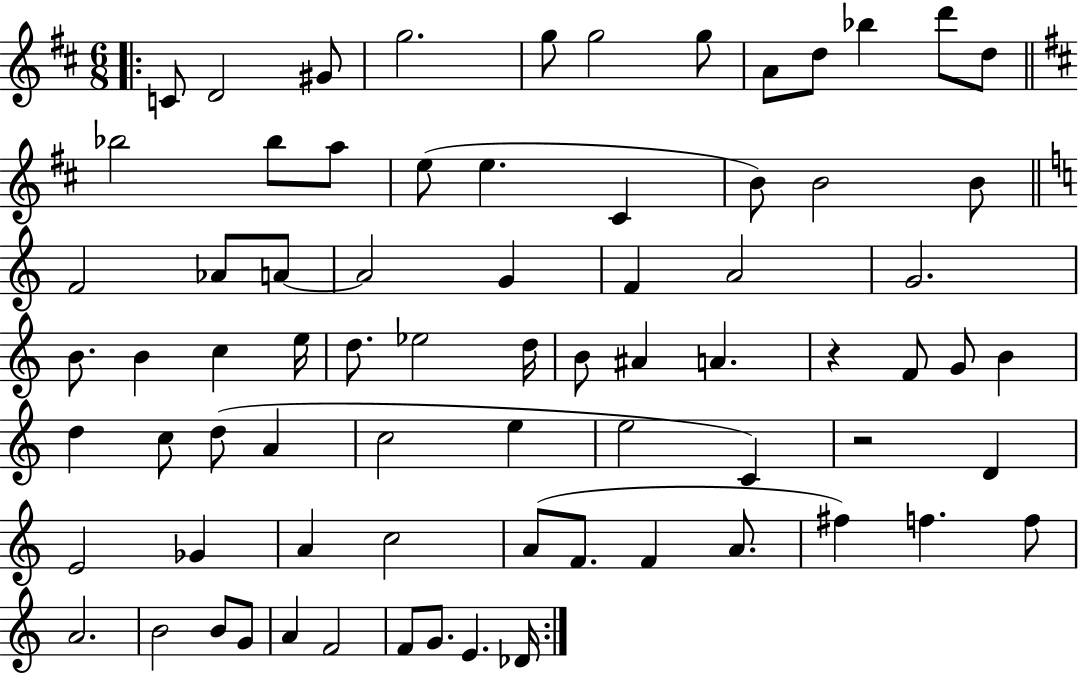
{
  \clef treble
  \numericTimeSignature
  \time 6/8
  \key d \major
  \repeat volta 2 { \bar ".|:" c'8 d'2 gis'8 | g''2. | g''8 g''2 g''8 | a'8 d''8 bes''4 d'''8 d''8 | \break \bar "||" \break \key d \major bes''2 bes''8 a''8 | e''8( e''4. cis'4 | b'8) b'2 b'8 | \bar "||" \break \key c \major f'2 aes'8 a'8~ | a'2 g'4 | f'4 a'2 | g'2. | \break b'8. b'4 c''4 e''16 | d''8. ees''2 d''16 | b'8 ais'4 a'4. | r4 f'8 g'8 b'4 | \break d''4 c''8 d''8( a'4 | c''2 e''4 | e''2 c'4) | r2 d'4 | \break e'2 ges'4 | a'4 c''2 | a'8( f'8. f'4 a'8. | fis''4) f''4. f''8 | \break a'2. | b'2 b'8 g'8 | a'4 f'2 | f'8 g'8. e'4. des'16 | \break }
}